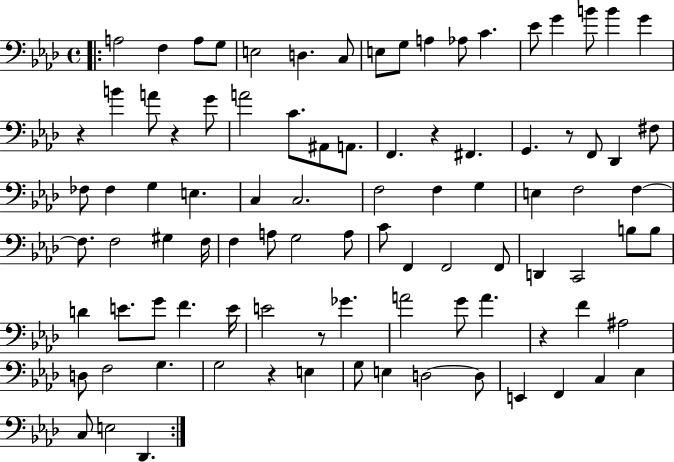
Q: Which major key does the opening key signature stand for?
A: Ab major